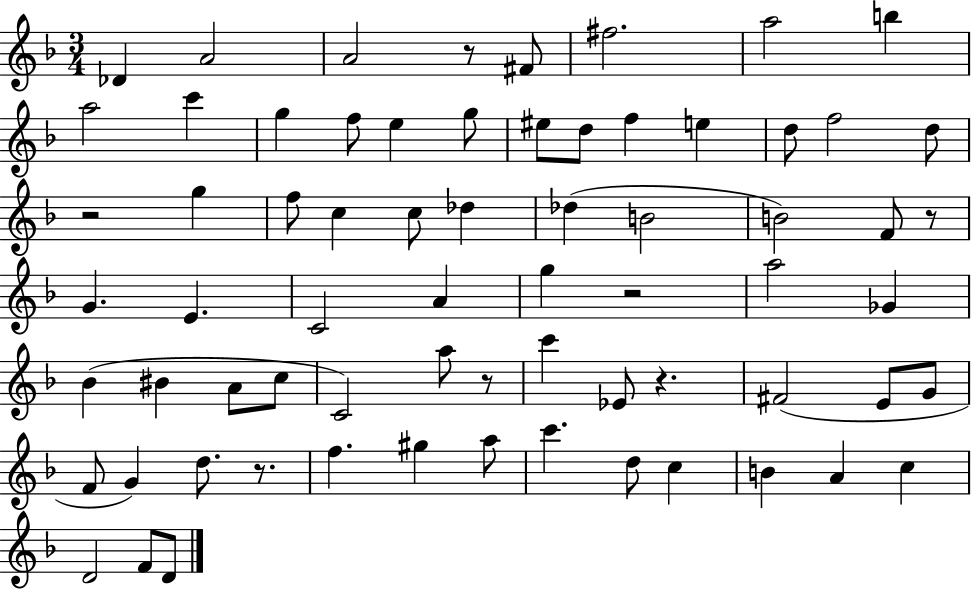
{
  \clef treble
  \numericTimeSignature
  \time 3/4
  \key f \major
  des'4 a'2 | a'2 r8 fis'8 | fis''2. | a''2 b''4 | \break a''2 c'''4 | g''4 f''8 e''4 g''8 | eis''8 d''8 f''4 e''4 | d''8 f''2 d''8 | \break r2 g''4 | f''8 c''4 c''8 des''4 | des''4( b'2 | b'2) f'8 r8 | \break g'4. e'4. | c'2 a'4 | g''4 r2 | a''2 ges'4 | \break bes'4( bis'4 a'8 c''8 | c'2) a''8 r8 | c'''4 ees'8 r4. | fis'2( e'8 g'8 | \break f'8 g'4) d''8. r8. | f''4. gis''4 a''8 | c'''4. d''8 c''4 | b'4 a'4 c''4 | \break d'2 f'8 d'8 | \bar "|."
}